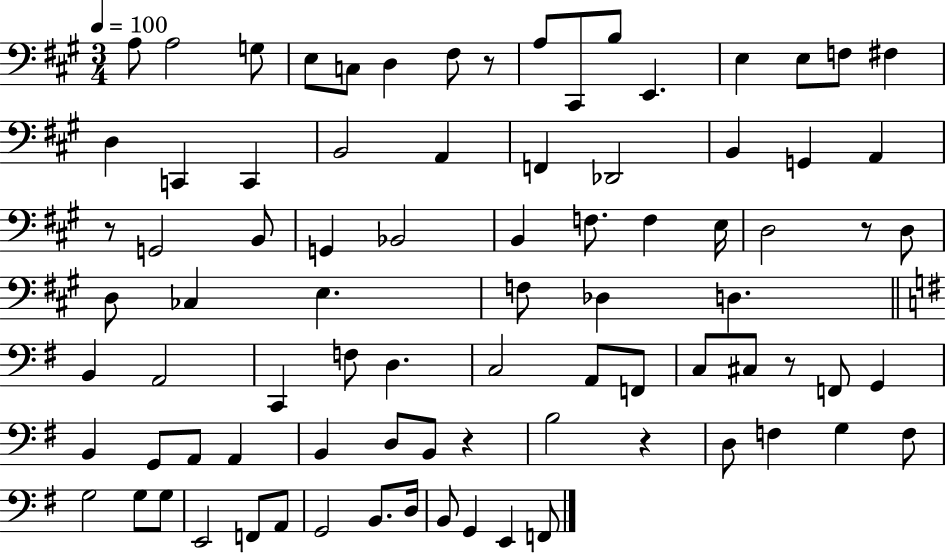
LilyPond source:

{
  \clef bass
  \numericTimeSignature
  \time 3/4
  \key a \major
  \tempo 4 = 100
  a8 a2 g8 | e8 c8 d4 fis8 r8 | a8 cis,8 b8 e,4. | e4 e8 f8 fis4 | \break d4 c,4 c,4 | b,2 a,4 | f,4 des,2 | b,4 g,4 a,4 | \break r8 g,2 b,8 | g,4 bes,2 | b,4 f8. f4 e16 | d2 r8 d8 | \break d8 ces4 e4. | f8 des4 d4. | \bar "||" \break \key e \minor b,4 a,2 | c,4 f8 d4. | c2 a,8 f,8 | c8 cis8 r8 f,8 g,4 | \break b,4 g,8 a,8 a,4 | b,4 d8 b,8 r4 | b2 r4 | d8 f4 g4 f8 | \break g2 g8 g8 | e,2 f,8 a,8 | g,2 b,8. d16 | b,8 g,4 e,4 f,8 | \break \bar "|."
}